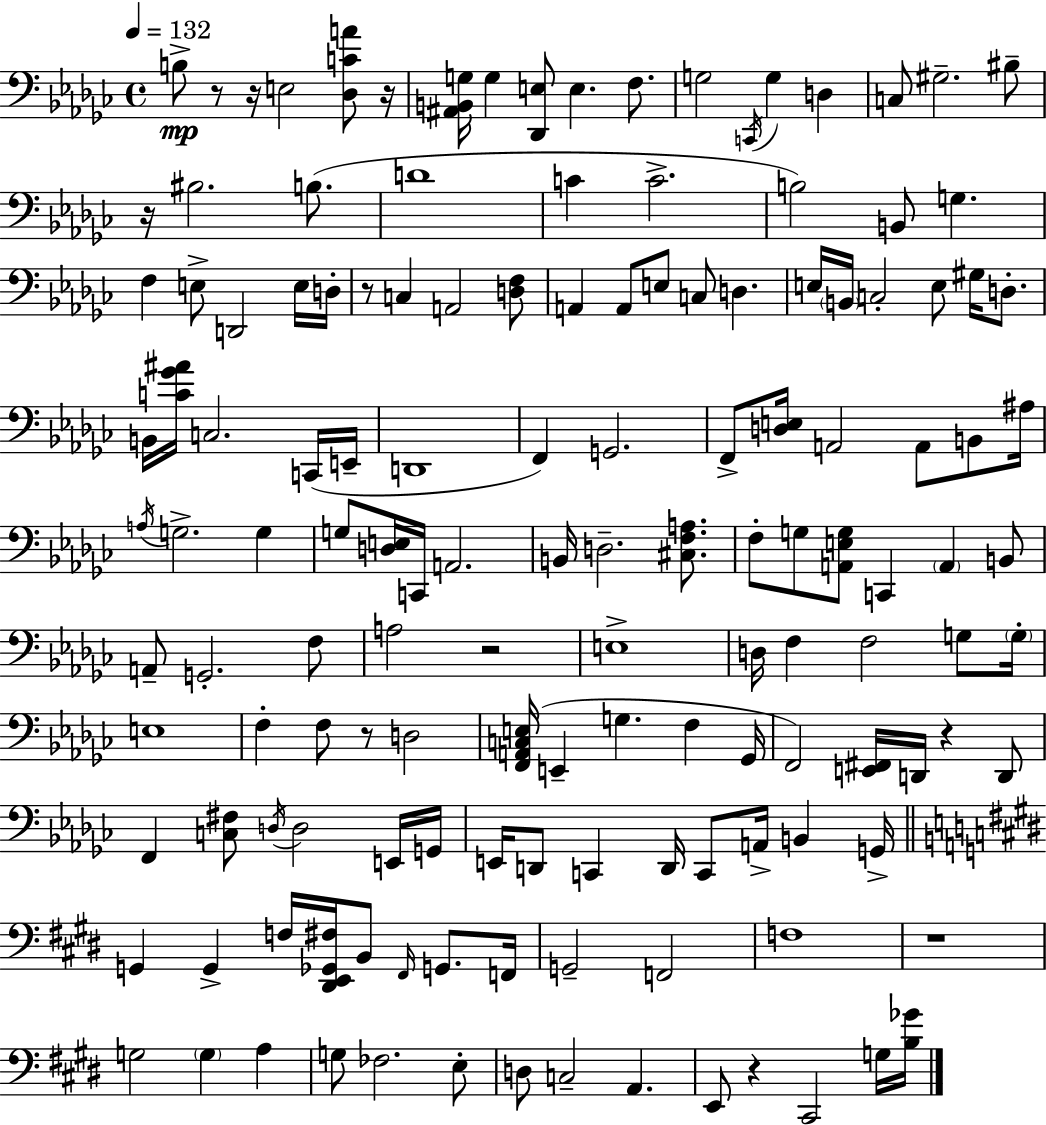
B3/e R/e R/s E3/h [Db3,C4,A4]/e R/s [A#2,B2,G3]/s G3/q [Db2,E3]/e E3/q. F3/e. G3/h {C2/s} G3/q D3/q C3/e G#3/h. B#3/e R/s B#3/h. B3/e. D4/w C4/q C4/h. B3/h B2/e G3/q. F3/q E3/e D2/h E3/s D3/s R/e C3/q A2/h [D3,F3]/e A2/q A2/e E3/e C3/e D3/q. E3/s B2/s C3/h E3/e G#3/s D3/e. B2/s [C4,Gb4,A#4]/s C3/h. C2/s E2/s D2/w F2/q G2/h. F2/e [D3,E3]/s A2/h A2/e B2/e A#3/s {A3/s} G3/h. G3/q G3/e [D3,E3]/s C2/s A2/h. B2/s D3/h. [C#3,F3,A3]/e. F3/e G3/e [A2,E3,G3]/e C2/q A2/q B2/e A2/e G2/h. F3/e A3/h R/h E3/w D3/s F3/q F3/h G3/e G3/s E3/w F3/q F3/e R/e D3/h [F2,A2,C3,E3]/s E2/q G3/q. F3/q Gb2/s F2/h [E2,F#2]/s D2/s R/q D2/e F2/q [C3,F#3]/e {D3/s} D3/h E2/s G2/s E2/s D2/e C2/q D2/s C2/e A2/s B2/q G2/s G2/q G2/q F3/s [D#2,E2,Gb2,F#3]/s B2/e {F#2/s} G2/e. F2/s G2/h F2/h F3/w R/w G3/h G3/q A3/q G3/e Fb3/h. E3/e D3/e C3/h A2/q. E2/e R/q C#2/h G3/s [B3,Gb4]/s